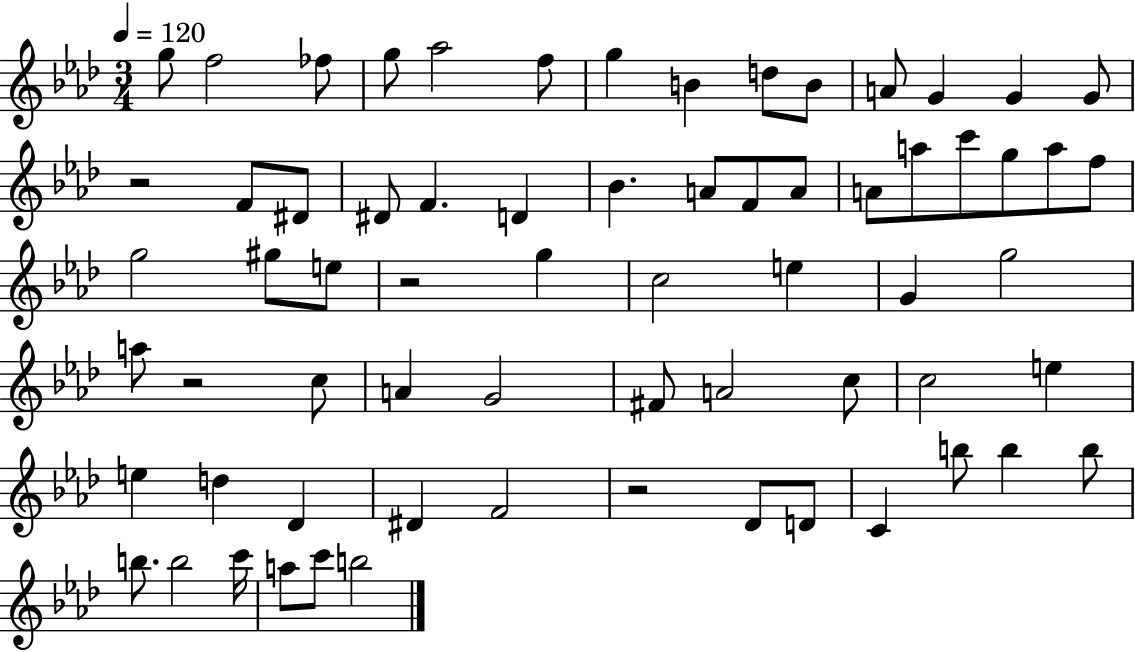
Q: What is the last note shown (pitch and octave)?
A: B5